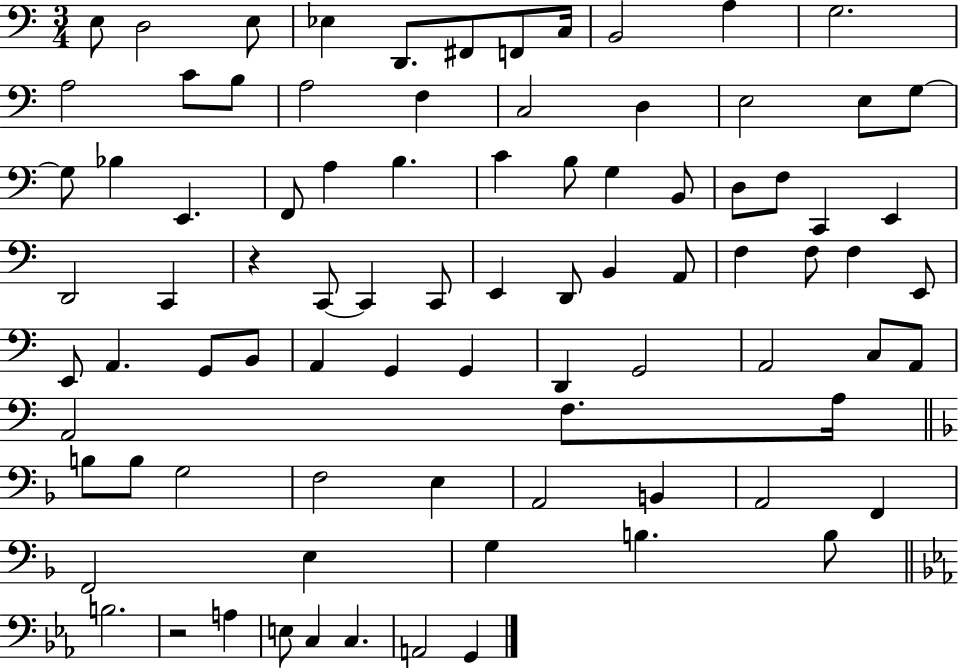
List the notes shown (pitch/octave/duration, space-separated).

E3/e D3/h E3/e Eb3/q D2/e. F#2/e F2/e C3/s B2/h A3/q G3/h. A3/h C4/e B3/e A3/h F3/q C3/h D3/q E3/h E3/e G3/e G3/e Bb3/q E2/q. F2/e A3/q B3/q. C4/q B3/e G3/q B2/e D3/e F3/e C2/q E2/q D2/h C2/q R/q C2/e C2/q C2/e E2/q D2/e B2/q A2/e F3/q F3/e F3/q E2/e E2/e A2/q. G2/e B2/e A2/q G2/q G2/q D2/q G2/h A2/h C3/e A2/e A2/h F3/e. A3/s B3/e B3/e G3/h F3/h E3/q A2/h B2/q A2/h F2/q F2/h E3/q G3/q B3/q. B3/e B3/h. R/h A3/q E3/e C3/q C3/q. A2/h G2/q